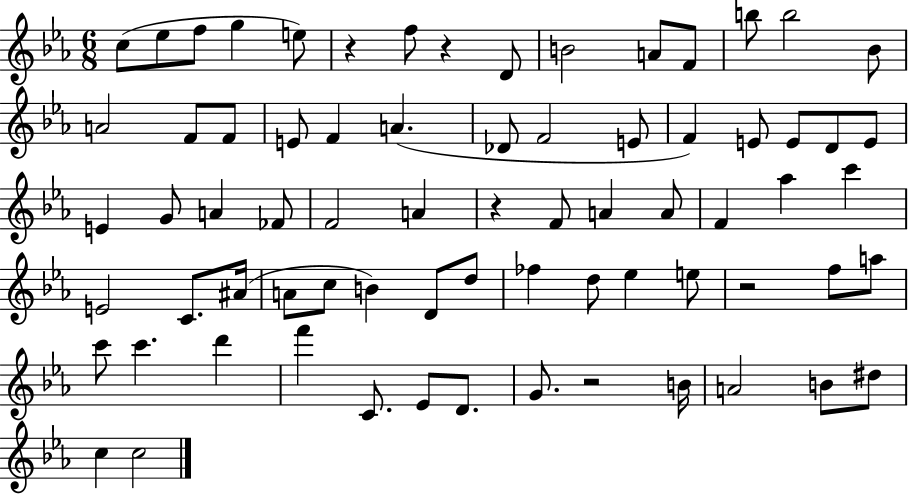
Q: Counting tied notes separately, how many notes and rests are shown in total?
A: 72